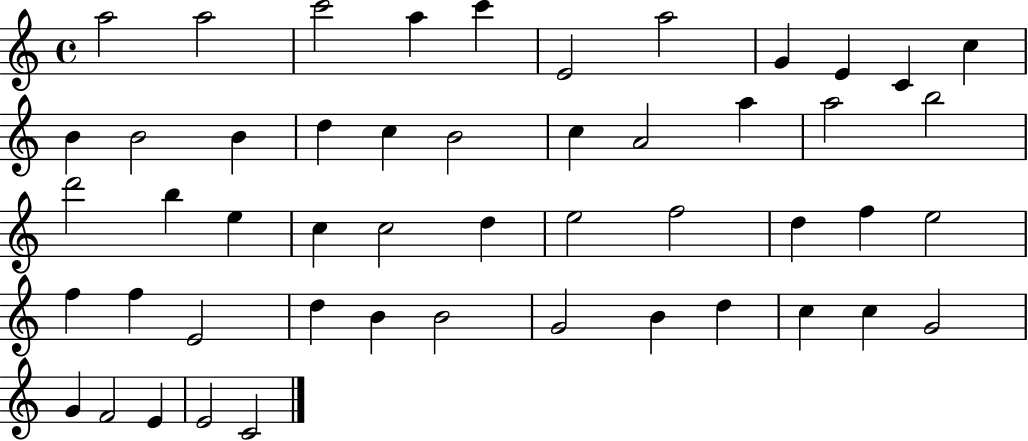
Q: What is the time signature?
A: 4/4